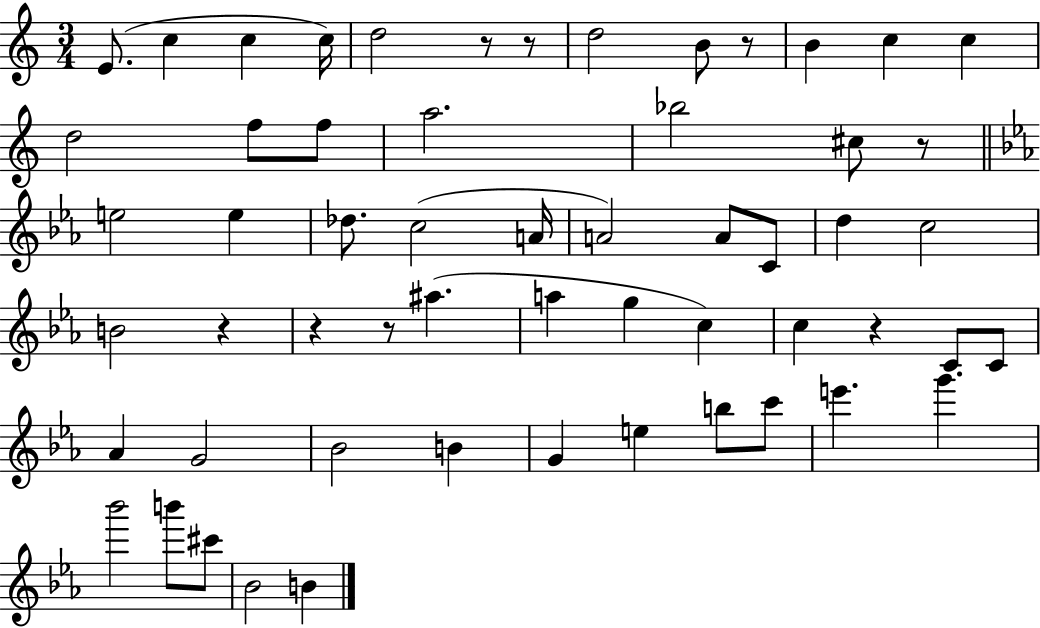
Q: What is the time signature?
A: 3/4